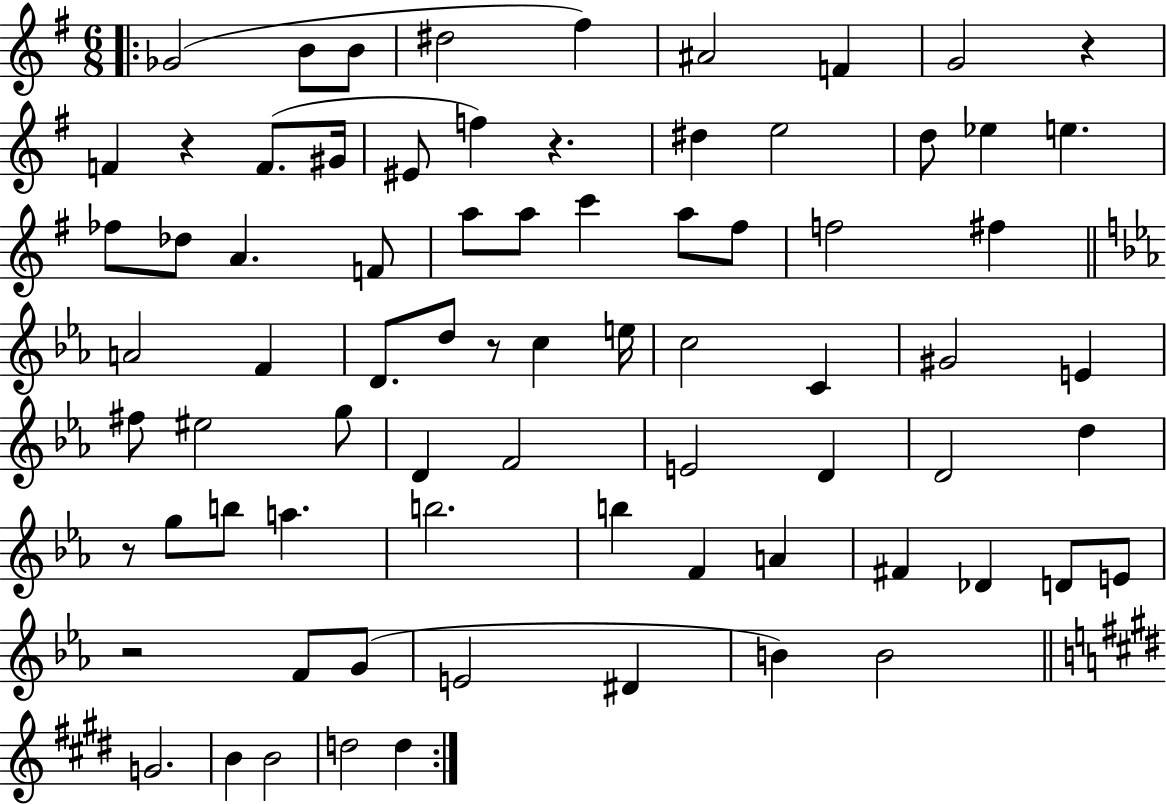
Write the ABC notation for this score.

X:1
T:
M:6/8
L:1/8
K:G
|: (_G4 B B | ^d4 f2) | ^A4 =F2 | G4 z2 |
=F2 z2 (=F3/2 ^G/2 | ^E =f2) z3 | ^d2 e4 | d _e2 =e3 |
_f _d A3 =F | a a c'2 a f | =f4 ^f2 ||
K:Eb
=A4 F2 | D3/2 d z c2 =e/2 | c4 C2 | ^G4 =E2 |
^f ^e4 g | D2 F4 | =E4 D2 | D4 d2 |
z g =b =a3 | =b6 | =b2 F2 =A2 | ^F2 _D2 =D =E |
z4 F (G | =E4 ^D2 | =B2) =B4 ||
K:E
=G6 | B2 B4 | =d4 =d2 :|